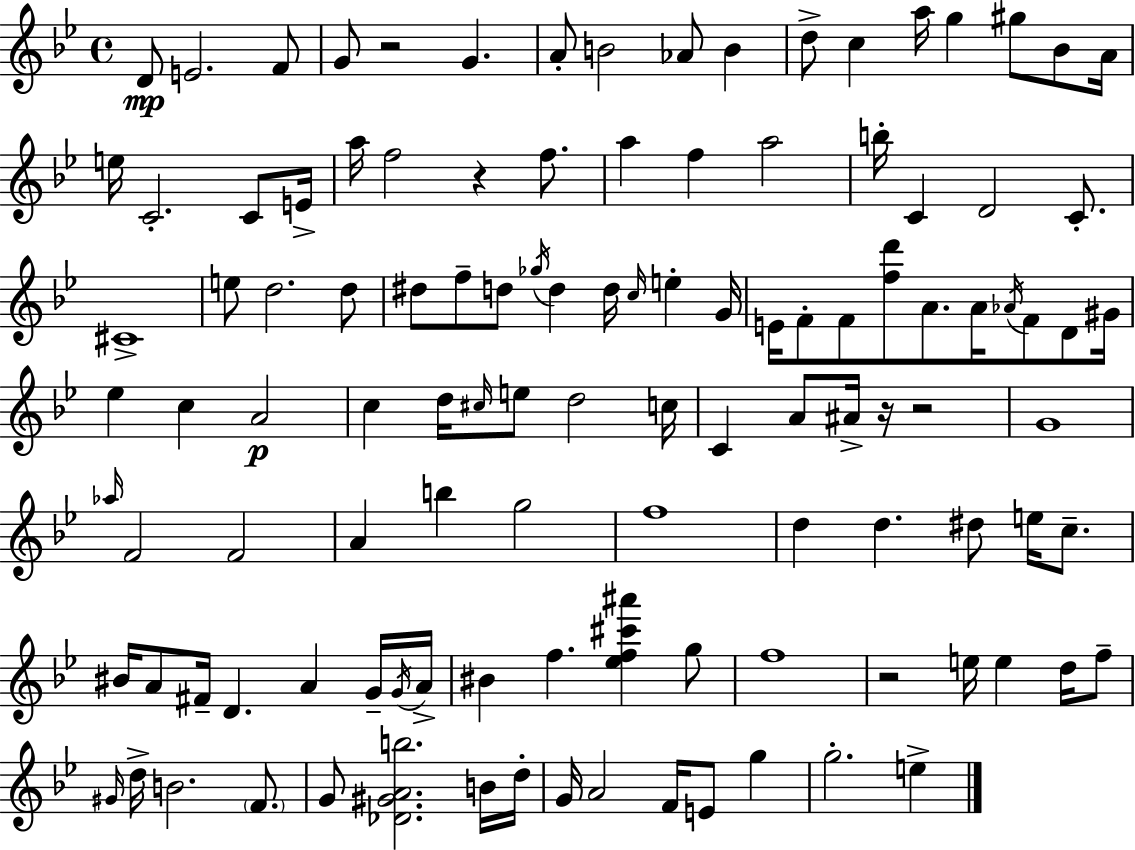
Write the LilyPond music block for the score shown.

{
  \clef treble
  \time 4/4
  \defaultTimeSignature
  \key g \minor
  d'8\mp e'2. f'8 | g'8 r2 g'4. | a'8-. b'2 aes'8 b'4 | d''8-> c''4 a''16 g''4 gis''8 bes'8 a'16 | \break e''16 c'2.-. c'8 e'16-> | a''16 f''2 r4 f''8. | a''4 f''4 a''2 | b''16-. c'4 d'2 c'8.-. | \break cis'1-> | e''8 d''2. d''8 | dis''8 f''8-- d''8 \acciaccatura { ges''16 } d''4 d''16 \grace { c''16 } e''4-. g'16 | e'16 f'8-. f'8 <f'' d'''>8 a'8. a'16 \acciaccatura { aes'16 } f'8 d'8 gis'16 | \break ees''4 c''4 a'2\p | c''4 d''16 \grace { cis''16 } e''8 d''2 c''16 | c'4 a'8 ais'16-> r16 r2 | g'1 | \break \grace { aes''16 } f'2 f'2 | a'4 b''4 g''2 | f''1 | d''4 d''4. dis''8 e''16 c''8.-- | \break bis'16 a'8 fis'16-- d'4. a'4 g'16-- \acciaccatura { g'16 } a'16-> | bis'4 f''4. <ees'' f'' cis''' ais'''>4 g''8 | f''1 | r2 e''16 e''4 d''16 f''8-- | \break \grace { gis'16 } d''16-> b'2. \parenthesize f'8. | g'8 <des' gis' a' b''>2. b'16 d''16-. | g'16 a'2 f'16 e'8 g''4 | g''2.-. e''4-> | \break \bar "|."
}